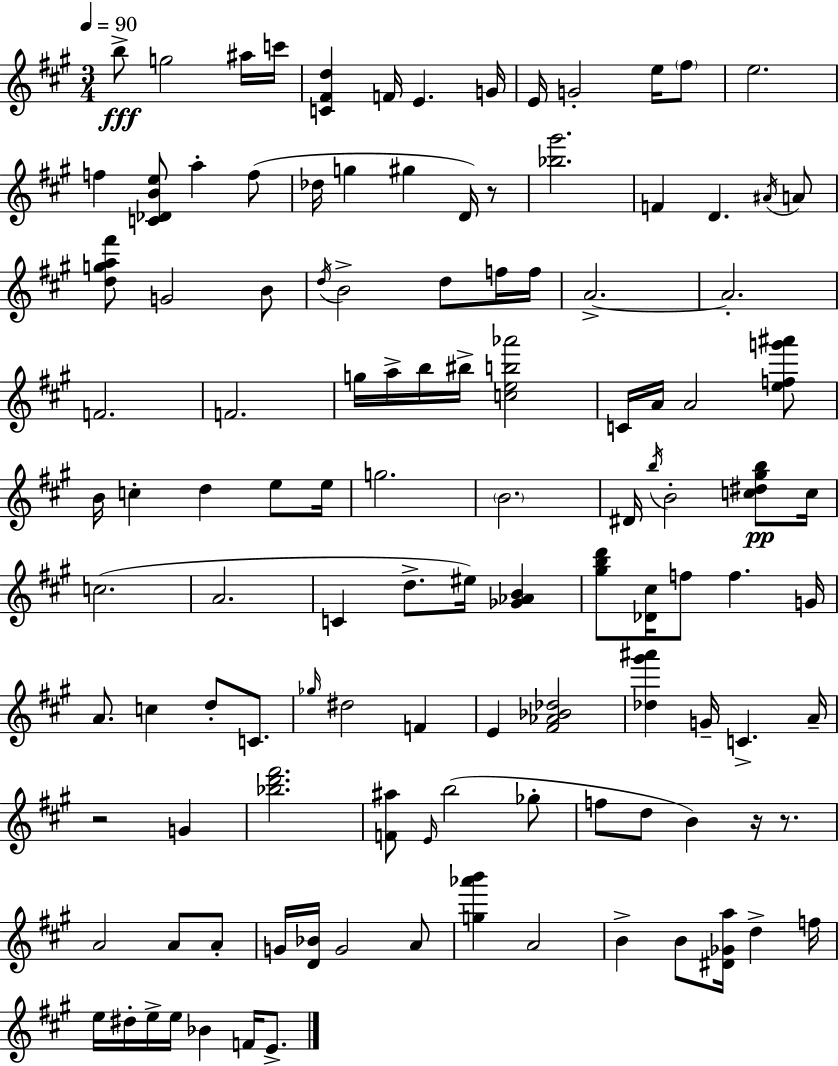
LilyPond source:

{
  \clef treble
  \numericTimeSignature
  \time 3/4
  \key a \major
  \tempo 4 = 90
  b''8->\fff g''2 ais''16 c'''16 | <c' fis' d''>4 f'16 e'4. g'16 | e'16 g'2-. e''16 \parenthesize fis''8 | e''2. | \break f''4 <c' des' b' e''>8 a''4-. f''8( | des''16 g''4 gis''4 d'16) r8 | <bes'' gis'''>2. | f'4 d'4. \acciaccatura { ais'16 } a'8 | \break <d'' g'' a'' fis'''>8 g'2 b'8 | \acciaccatura { d''16 } b'2-> d''8 f''16 f''16 | a'2.->~ | a'2.-. | \break f'2. | f'2. | g''16 a''16-> b''16 bis''16-> <c'' e'' b'' aes'''>2 | c'16 a'16 a'2 <e'' f'' g''' ais'''>8 | \break b'16 c''4-. d''4 e''8 e''16 | g''2. | \parenthesize b'2. | dis'16 \acciaccatura { b''16 } b'2-. <c'' dis'' gis'' b''>8\pp c''16 | \break c''2.( | a'2. | c'4 d''8.-> eis''16) <ges' aes' b'>4 | <gis'' b'' d'''>8 <des' cis''>16 f''8 f''4. g'16 | \break a'8. c''4 d''8-. c'8. | \grace { ges''16 } dis''2 f'4 | e'4 <fis' aes' bes' des''>2 | <des'' gis''' ais'''>4 g'16-- c'4.-> a'16-- | \break r2 g'4 | <bes'' d''' fis'''>2. | <f' ais''>8 \grace { e'16 } b''2( ges''8-. | f''8 d''8 b'4) r16 r8. | \break a'2 a'8 a'8-. | g'16 <d' bes'>16 g'2 a'8 | <g'' aes''' b'''>4 a'2 | b'4-> b'8 <dis' ges' a''>16 d''4-> f''16 | \break e''16 dis''16-. e''16-> e''16 bes'4 f'16 e'8.-> | \bar "|."
}